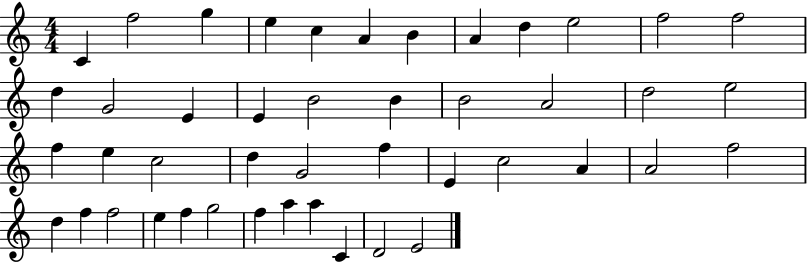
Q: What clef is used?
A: treble